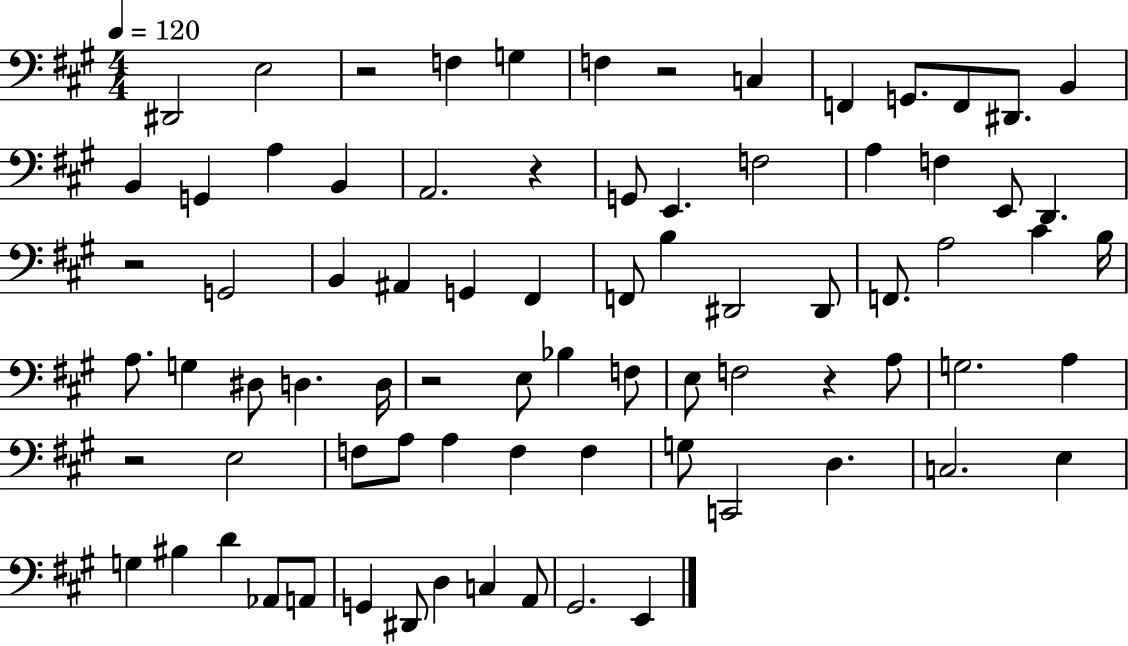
D#2/h E3/h R/h F3/q G3/q F3/q R/h C3/q F2/q G2/e. F2/e D#2/e. B2/q B2/q G2/q A3/q B2/q A2/h. R/q G2/e E2/q. F3/h A3/q F3/q E2/e D2/q. R/h G2/h B2/q A#2/q G2/q F#2/q F2/e B3/q D#2/h D#2/e F2/e. A3/h C#4/q B3/s A3/e. G3/q D#3/e D3/q. D3/s R/h E3/e Bb3/q F3/e E3/e F3/h R/q A3/e G3/h. A3/q R/h E3/h F3/e A3/e A3/q F3/q F3/q G3/e C2/h D3/q. C3/h. E3/q G3/q B#3/q D4/q Ab2/e A2/e G2/q D#2/e D3/q C3/q A2/e G#2/h. E2/q